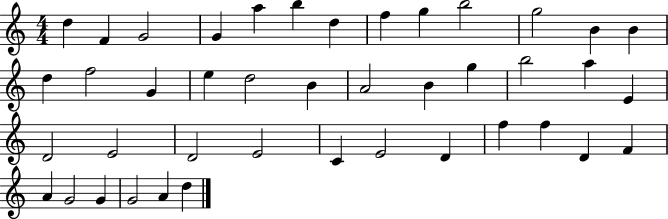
{
  \clef treble
  \numericTimeSignature
  \time 4/4
  \key c \major
  d''4 f'4 g'2 | g'4 a''4 b''4 d''4 | f''4 g''4 b''2 | g''2 b'4 b'4 | \break d''4 f''2 g'4 | e''4 d''2 b'4 | a'2 b'4 g''4 | b''2 a''4 e'4 | \break d'2 e'2 | d'2 e'2 | c'4 e'2 d'4 | f''4 f''4 d'4 f'4 | \break a'4 g'2 g'4 | g'2 a'4 d''4 | \bar "|."
}